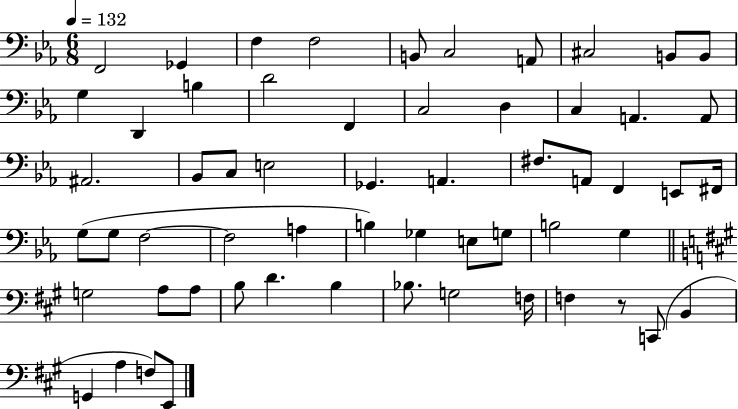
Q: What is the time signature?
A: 6/8